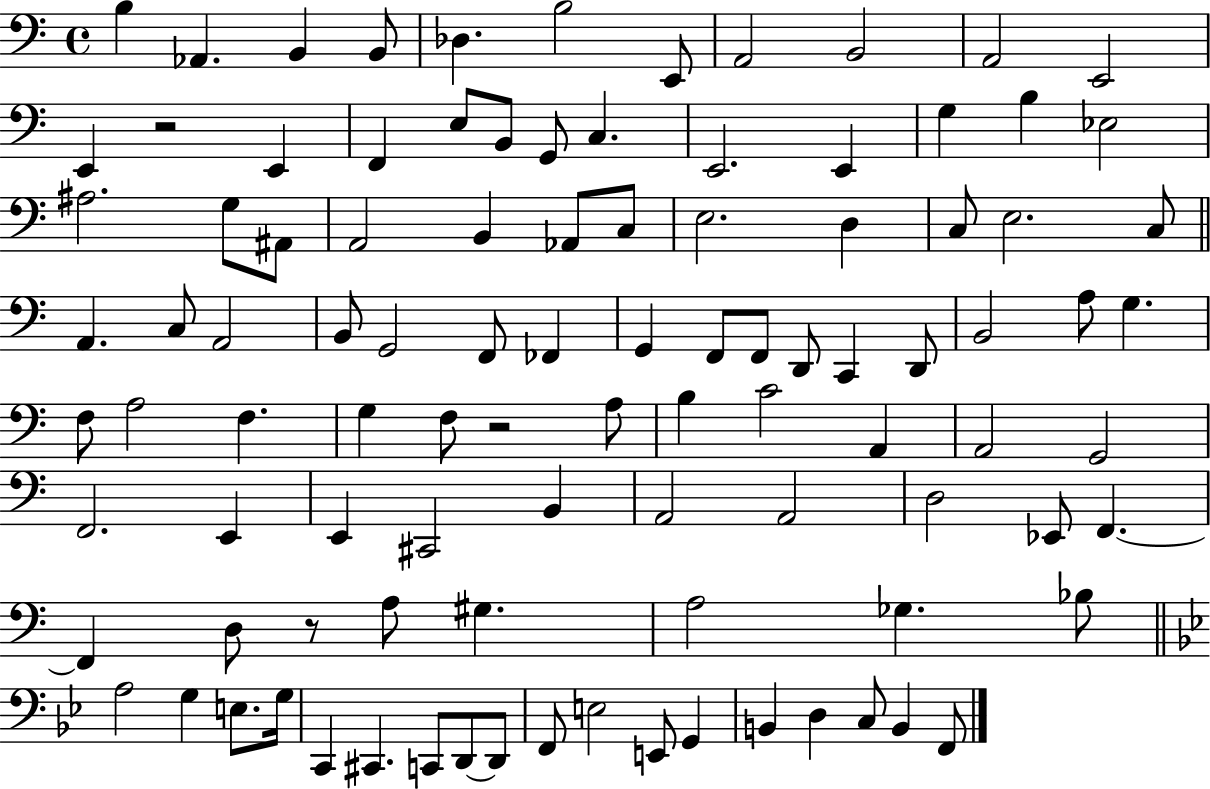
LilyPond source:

{
  \clef bass
  \time 4/4
  \defaultTimeSignature
  \key c \major
  b4 aes,4. b,4 b,8 | des4. b2 e,8 | a,2 b,2 | a,2 e,2 | \break e,4 r2 e,4 | f,4 e8 b,8 g,8 c4. | e,2. e,4 | g4 b4 ees2 | \break ais2. g8 ais,8 | a,2 b,4 aes,8 c8 | e2. d4 | c8 e2. c8 | \break \bar "||" \break \key c \major a,4. c8 a,2 | b,8 g,2 f,8 fes,4 | g,4 f,8 f,8 d,8 c,4 d,8 | b,2 a8 g4. | \break f8 a2 f4. | g4 f8 r2 a8 | b4 c'2 a,4 | a,2 g,2 | \break f,2. e,4 | e,4 cis,2 b,4 | a,2 a,2 | d2 ees,8 f,4.~ | \break f,4 d8 r8 a8 gis4. | a2 ges4. bes8 | \bar "||" \break \key bes \major a2 g4 e8. g16 | c,4 cis,4. c,8 d,8~ d,8 | f,8 e2 e,8 g,4 | b,4 d4 c8 b,4 f,8 | \break \bar "|."
}